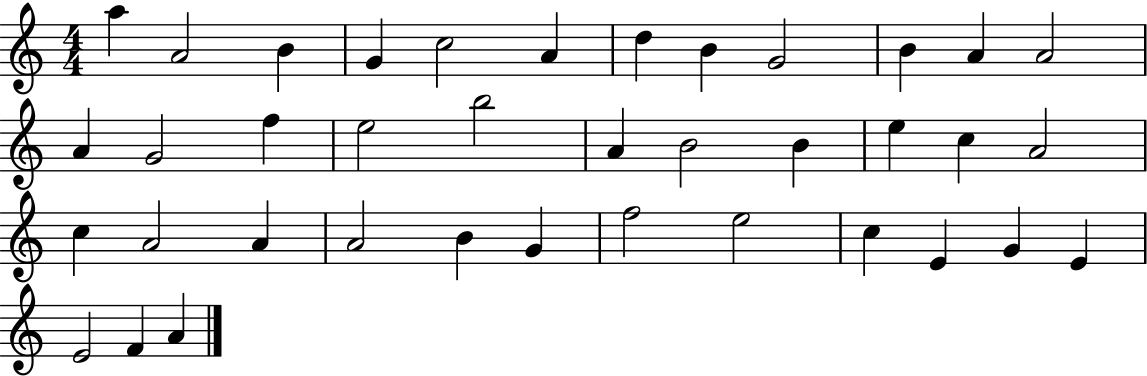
A5/q A4/h B4/q G4/q C5/h A4/q D5/q B4/q G4/h B4/q A4/q A4/h A4/q G4/h F5/q E5/h B5/h A4/q B4/h B4/q E5/q C5/q A4/h C5/q A4/h A4/q A4/h B4/q G4/q F5/h E5/h C5/q E4/q G4/q E4/q E4/h F4/q A4/q